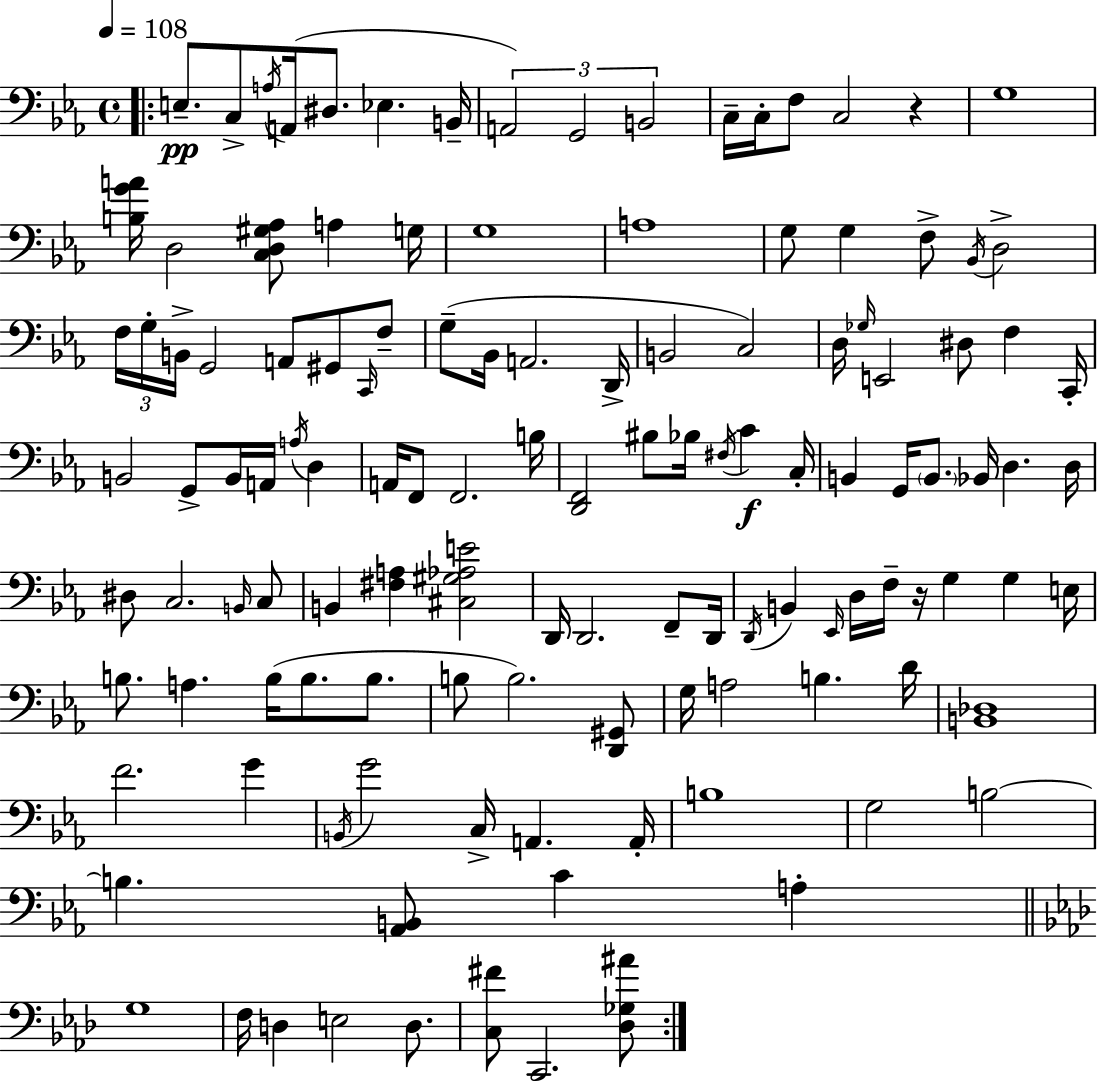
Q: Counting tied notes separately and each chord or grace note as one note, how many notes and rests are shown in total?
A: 125